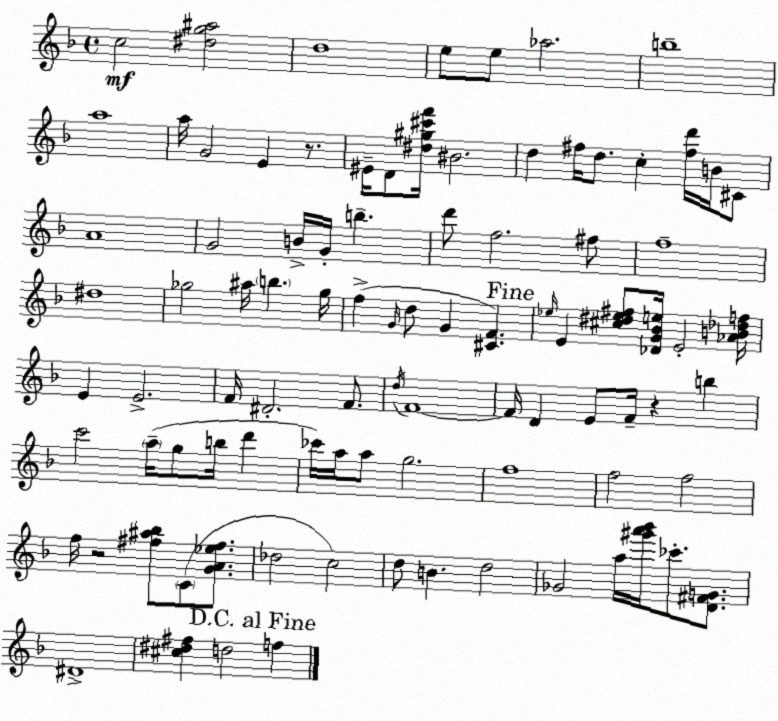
X:1
T:
M:C
L:1/8
K:F
!mf!c4 [^dg^a]4 | d8 | e e _a6 | !tenuto!=b8 |
a8 | a/2 G4 E2 z3/2 | !tenuto!^E/2 D [^d^g^c'f']/2 ^B6 | d2 ^f/2 d3/2 .c2 [^fd']/2 =B/2 ^C |
A8 | G4 !accent!=B/2 .G/2 !tenuto!=b3 | d' f6 ^f | !tenuto!f8 |
^d8 | _g4 ^a/2 =b3 _g/2 | (!accent!f2 {G/2} d G2 [^CF]3) "^Fine"| {_e/2} =E2 [^c^d_e^f] [_DGB=e]/2 .=E4 [_A=B_d=f]/2 |
E2 !accent!E6 | F/2 .^D6 F3/2 | {/d/2} F8- | F/2 D2 E !tenuto!F/2 z2 =b2 |
c'4 (!tenuto!a/2 g =b/2 d'2 | _c'/2) a/2 a g6 | f8 | f4 f4 |
f/2 z4 [^f^ab] (C [G=A_e^f]3/2 | _d4 c4) | d =B3 d4 | _G4 a/2 [^g'a'b']/2 ._c'3/2 [D^F=G]3/2 |
!accent!^D8 | [^c^d^f]2 =d4 =f2 "^D.C. al Fine"|]